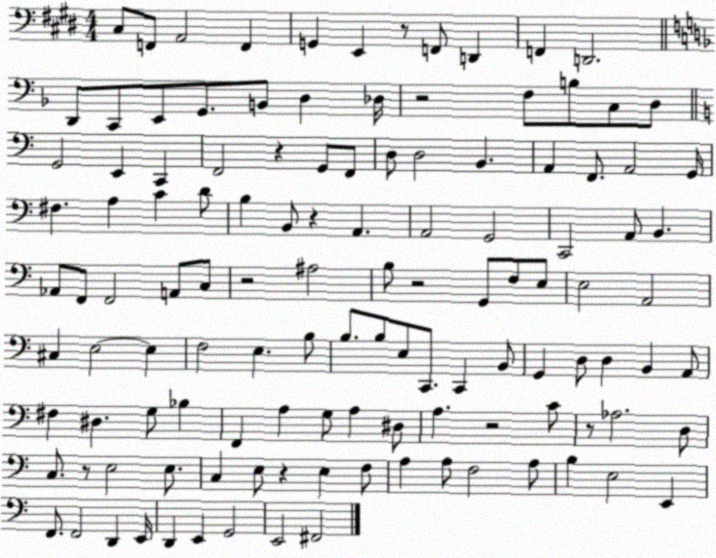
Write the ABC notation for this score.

X:1
T:
M:4/4
L:1/8
K:E clef=bass
C, =F,, A,,4 =F,,2 | =G,,2 E,,2 z =F,, =D,,2 | =F,,2 =D,,6 ||
K:F clef=bass
D,, C,, E,, G,,3/2 =B,, D,2 _D,/2 | z4 F, =B, C, D, ||
K:C clef=bass
G,,4 E,,2 C,,2 | F,,4 z2 G,, F,, | D, D,4 B,,3 | A,,2 F,,3/2 A,,4 G,,/2 |
^F,3 A,2 C2 D | B,2 B,, z2 A,,3 | A,,4 G,,4 | C,,4 A,, B,,3 |
_A,, F,, F,,4 =A,, C, | z4 ^A,4 | B, z4 G,, F, E, | E,4 A,,4 |
^C,2 E,4- E,2 | F,4 E,3 B, | B,3/2 B, E, C,,3/2 C,,2 B,, | G,,2 D, D,2 B,,2 A,, |
^F,2 ^D,3 G, _B,2 | F,,2 A,2 G, A,2 ^D, | A,3 z4 C | z _A,6 D, |
C,3/2 z E,4 E,3/2 | C,2 E, z2 E,2 F, | A,2 A, F,4 A, | B,2 E,4 E,,2 |
F,,3/2 F,,4 D,,2 E,,/2 | D,,2 E,,2 G,,4 | E,,4 ^F,,4 |]